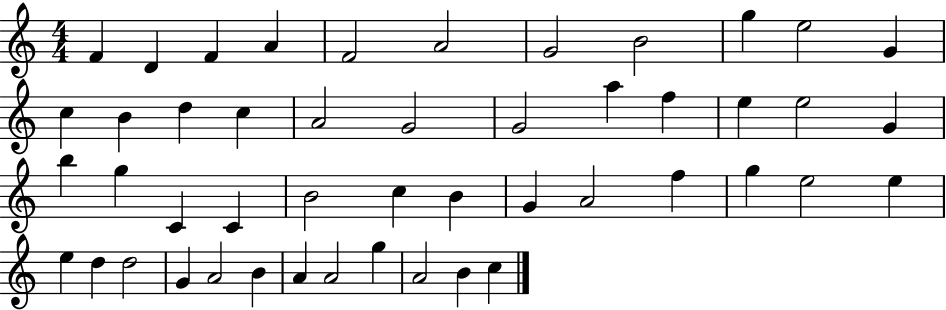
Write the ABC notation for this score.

X:1
T:
M:4/4
L:1/8
K:C
F2 D2 F2 A2 | F4 A4 | G4 B4 | g2 e4 G2 |
c2 B2 d2 c2 | A4 G4 | G4 a2 f2 | e2 e4 G2 |
b2 g2 C2 C2 | B4 c2 B2 | G2 A4 f2 | g2 e4 e2 |
e2 d2 d4 | G2 A4 B2 | A2 A4 g2 | A4 B2 c2 |]